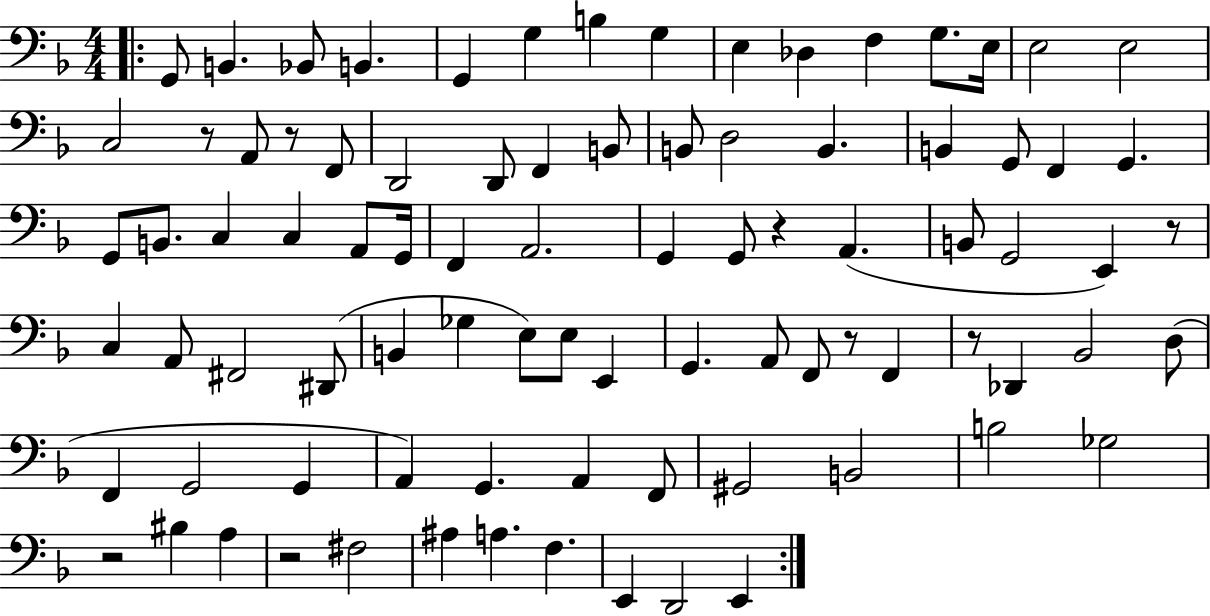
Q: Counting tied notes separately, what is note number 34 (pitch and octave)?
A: A2